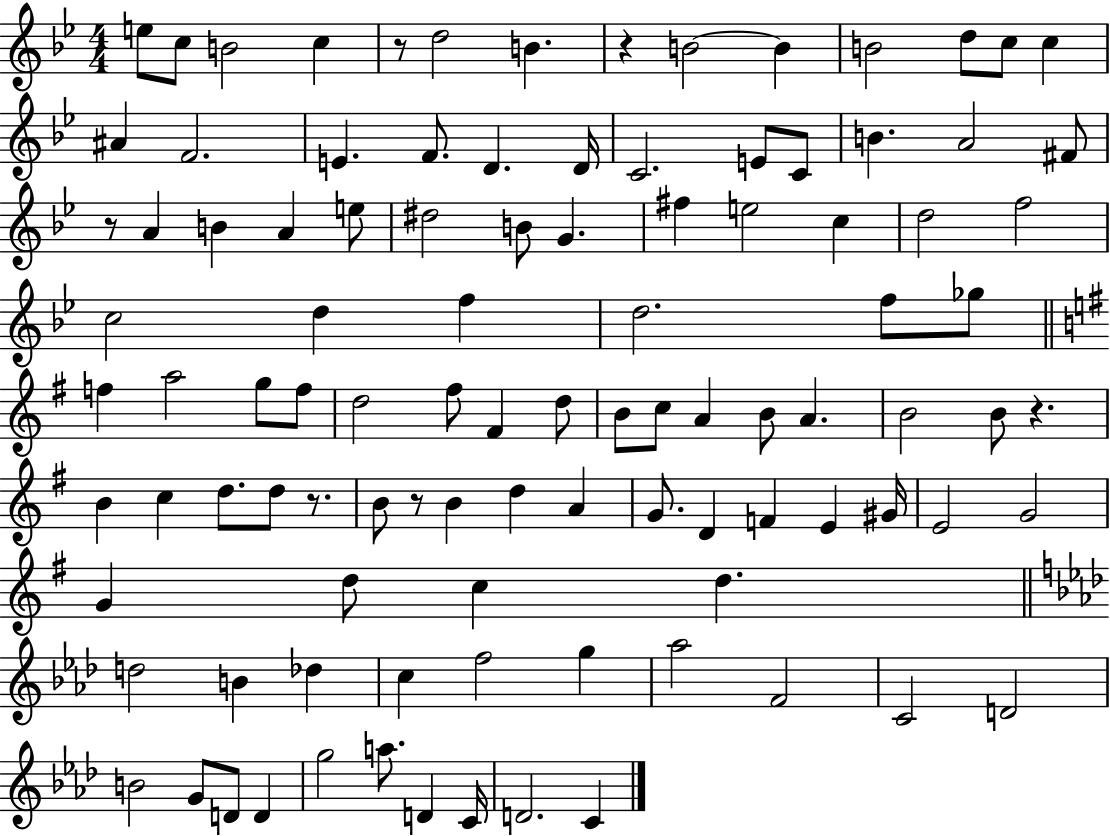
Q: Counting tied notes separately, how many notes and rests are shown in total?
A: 102